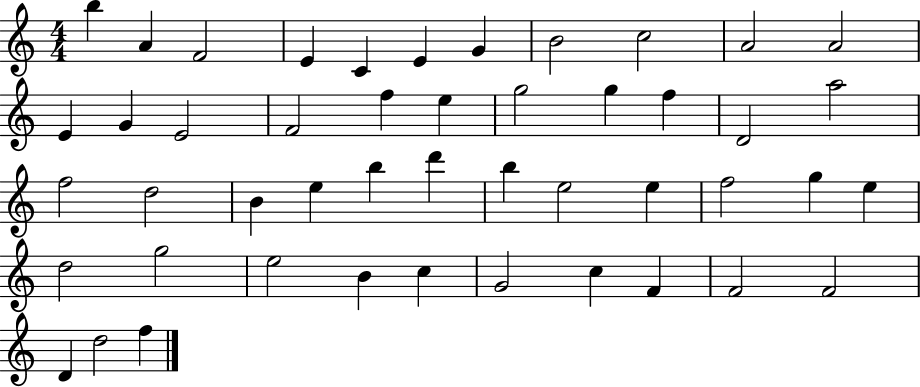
{
  \clef treble
  \numericTimeSignature
  \time 4/4
  \key c \major
  b''4 a'4 f'2 | e'4 c'4 e'4 g'4 | b'2 c''2 | a'2 a'2 | \break e'4 g'4 e'2 | f'2 f''4 e''4 | g''2 g''4 f''4 | d'2 a''2 | \break f''2 d''2 | b'4 e''4 b''4 d'''4 | b''4 e''2 e''4 | f''2 g''4 e''4 | \break d''2 g''2 | e''2 b'4 c''4 | g'2 c''4 f'4 | f'2 f'2 | \break d'4 d''2 f''4 | \bar "|."
}